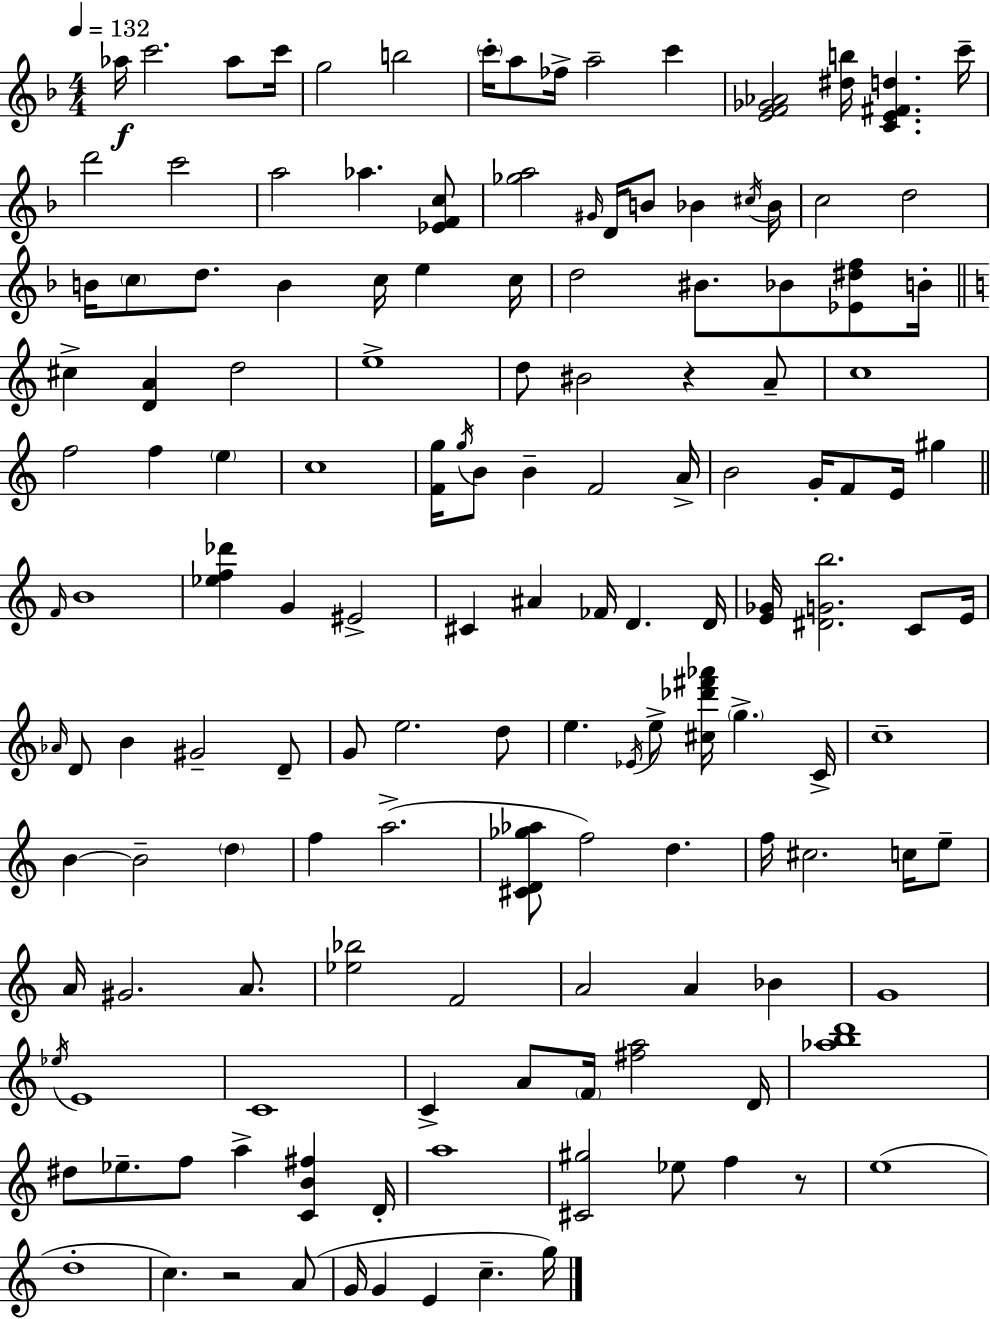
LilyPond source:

{
  \clef treble
  \numericTimeSignature
  \time 4/4
  \key f \major
  \tempo 4 = 132
  aes''16\f c'''2. aes''8 c'''16 | g''2 b''2 | \parenthesize c'''16-. a''8 fes''16-> a''2-- c'''4 | <e' f' ges' aes'>2 <dis'' b''>16 <c' e' fis' d''>4. c'''16-- | \break d'''2 c'''2 | a''2 aes''4. <ees' f' c''>8 | <ges'' a''>2 \grace { gis'16 } d'16 b'8 bes'4 \acciaccatura { cis''16 } bes'16 | c''2 d''2 | \break b'16 \parenthesize c''8 d''8. b'4 c''16 e''4 c''16 | d''2 bis'8. bes'8 <ees' dis'' f''>8 b'16-. | \bar "||" \break \key c \major cis''4-> <d' a'>4 d''2 | e''1-> | d''8 bis'2 r4 a'8-- | c''1 | \break f''2 f''4 \parenthesize e''4 | c''1 | <f' g''>16 \acciaccatura { g''16 } b'8 b'4-- f'2 a'16-> | b'2 g'16-. f'8 e'16 gis''4 | \break \bar "||" \break \key a \minor \grace { f'16 } b'1 | <ees'' f'' des'''>4 g'4 eis'2-> | cis'4 ais'4 fes'16 d'4. d'16 | <e' ges'>16 <dis' g' b''>2. c'8 e'16 | \break \grace { aes'16 } d'8 b'4 gis'2-- d'8-- | g'8 e''2. d''8 | e''4. \acciaccatura { ees'16 } e''8-> <cis'' des''' fis''' aes'''>16 \parenthesize g''4.-> c'16-> | c''1-- | \break b'4~ b'2-- \parenthesize d''4 | f''4 a''2.->( | <cis' d' ges'' aes''>8 f''2) d''4. | f''16 cis''2. c''16 e''8-- | \break a'16 gis'2. a'8. | <ees'' bes''>2 f'2 | a'2 a'4 bes'4 | g'1 | \break \acciaccatura { ees''16 } e'1 | c'1 | c'4-> a'8 \parenthesize f'16 <fis'' a''>2 d'16 | <aes'' b'' d'''>1 | \break dis''8 ees''8.-- f''8 a''4-> <c' b' fis''>4 d'16-. | a''1 | <cis' gis''>2 ees''8 f''4 r8 | e''1( | \break d''1-. | c''4.) r2 a'8( | g'16 g'4 e'4 c''4.-- g''16) | \bar "|."
}